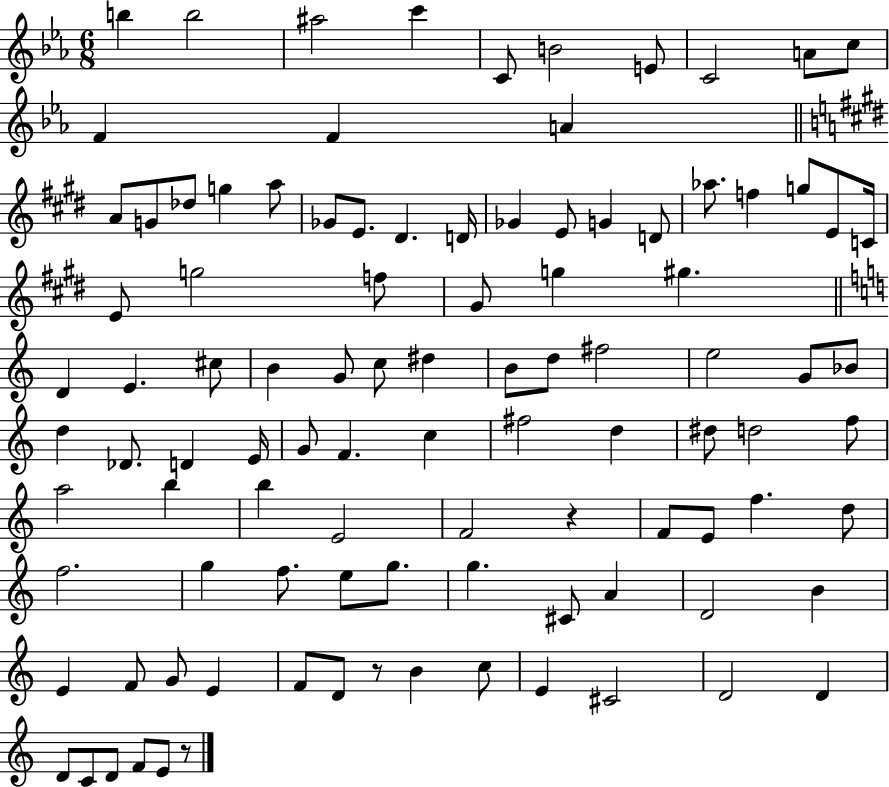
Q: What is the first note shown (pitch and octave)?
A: B5